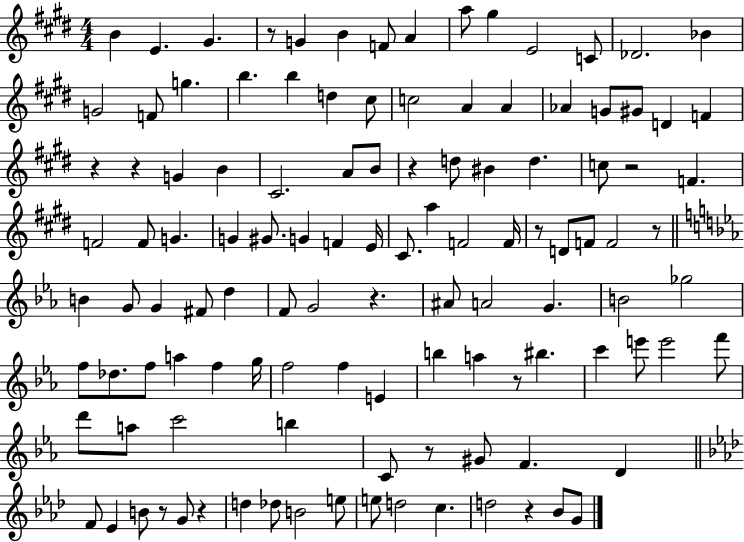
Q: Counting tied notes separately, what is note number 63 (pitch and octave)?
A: G4